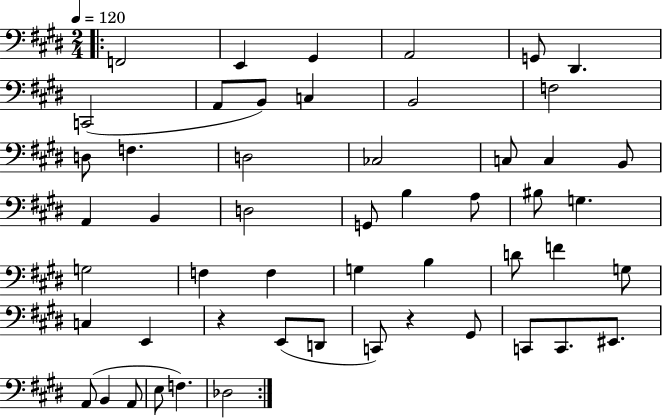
F2/h E2/q G#2/q A2/h G2/e D#2/q. C2/h A2/e B2/e C3/q B2/h F3/h D3/e F3/q. D3/h Cb3/h C3/e C3/q B2/e A2/q B2/q D3/h G2/e B3/q A3/e B#3/e G3/q. G3/h F3/q F3/q G3/q B3/q D4/e F4/q G3/e C3/q E2/q R/q E2/e D2/e C2/e R/q G#2/e C2/e C2/e. E#2/e. A2/e B2/q A2/e E3/e F3/q. Db3/h